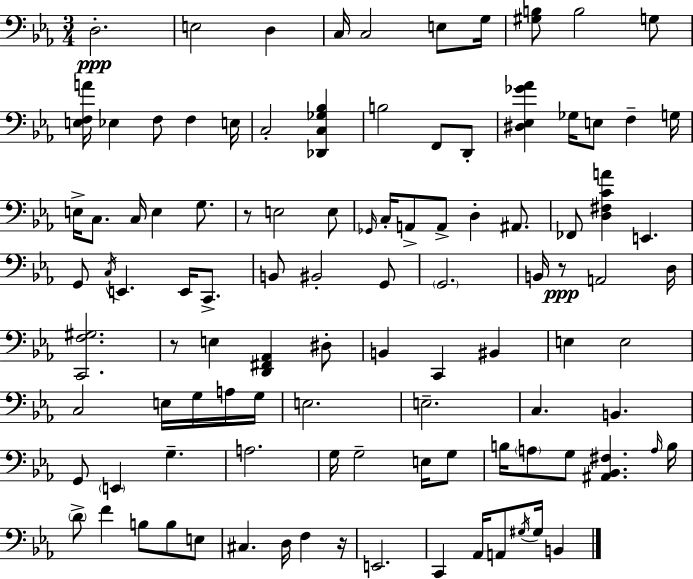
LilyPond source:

{
  \clef bass
  \numericTimeSignature
  \time 3/4
  \key c \minor
  d2.-.\ppp | e2 d4 | c16 c2 e8 g16 | <gis b>8 b2 g8 | \break <e f a'>16 ees4 f8 f4 e16 | c2-. <des, c ges bes>4 | b2 f,8 d,8-. | <dis ees ges' aes'>4 ges16 e8 f4-- g16 | \break e16-> c8. c16 e4 g8. | r8 e2 e8 | \grace { ges,16 } c16-. a,8-> a,8-> d4-. ais,8. | fes,8 <d fis c' a'>4 e,4. | \break g,8 \acciaccatura { c16 } e,4. e,16 c,8.-> | b,8 bis,2-. g,8 | \parenthesize g,2. | b,16 r8\ppp a,2 d16 | \break <c, f gis>2. | r8 e4 <d, fis, aes,>4 dis8-. | b,4 c,4 bis,4 | e4 e2 | \break c2 e16 g16 a16 g16 | e2. | e2.-- | c4. b,4. | \break g,8 \parenthesize e,4 g4.-- | a2. | g16 g2-- e16 g8 | b16 \parenthesize a8 g8 <ais, bes, fis>4. \grace { a16 } b16 | \break \parenthesize d'8-> f'4 b8 b8 e8 | cis4. d16 f4 r16 | e,2. | c,4 aes,16 a,8 \acciaccatura { gis16 } gis16 b,4 | \break \bar "|."
}